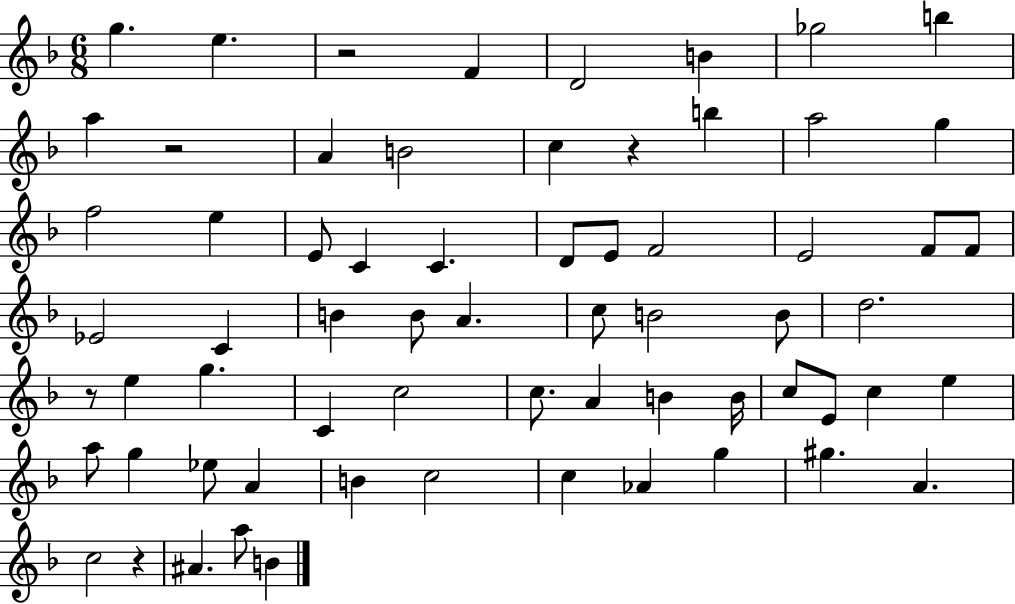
{
  \clef treble
  \numericTimeSignature
  \time 6/8
  \key f \major
  g''4. e''4. | r2 f'4 | d'2 b'4 | ges''2 b''4 | \break a''4 r2 | a'4 b'2 | c''4 r4 b''4 | a''2 g''4 | \break f''2 e''4 | e'8 c'4 c'4. | d'8 e'8 f'2 | e'2 f'8 f'8 | \break ees'2 c'4 | b'4 b'8 a'4. | c''8 b'2 b'8 | d''2. | \break r8 e''4 g''4. | c'4 c''2 | c''8. a'4 b'4 b'16 | c''8 e'8 c''4 e''4 | \break a''8 g''4 ees''8 a'4 | b'4 c''2 | c''4 aes'4 g''4 | gis''4. a'4. | \break c''2 r4 | ais'4. a''8 b'4 | \bar "|."
}